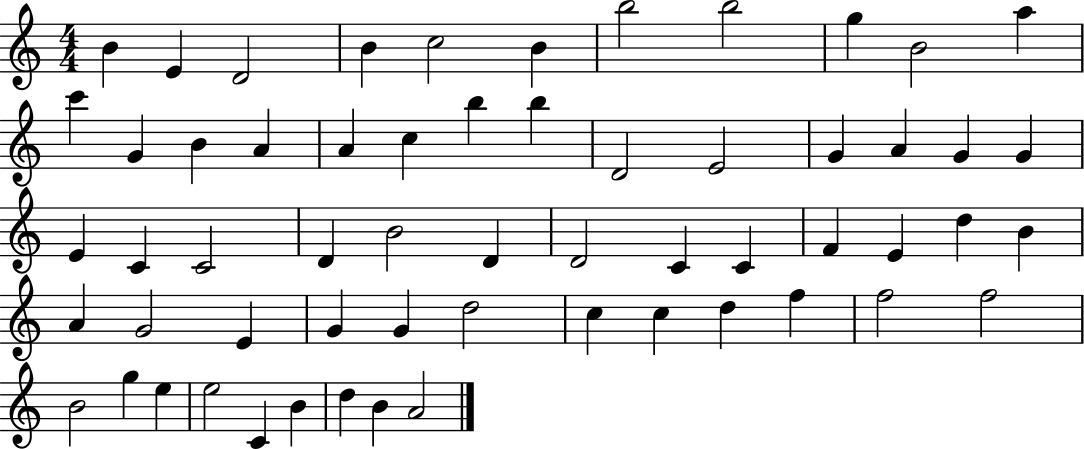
B4/q E4/q D4/h B4/q C5/h B4/q B5/h B5/h G5/q B4/h A5/q C6/q G4/q B4/q A4/q A4/q C5/q B5/q B5/q D4/h E4/h G4/q A4/q G4/q G4/q E4/q C4/q C4/h D4/q B4/h D4/q D4/h C4/q C4/q F4/q E4/q D5/q B4/q A4/q G4/h E4/q G4/q G4/q D5/h C5/q C5/q D5/q F5/q F5/h F5/h B4/h G5/q E5/q E5/h C4/q B4/q D5/q B4/q A4/h